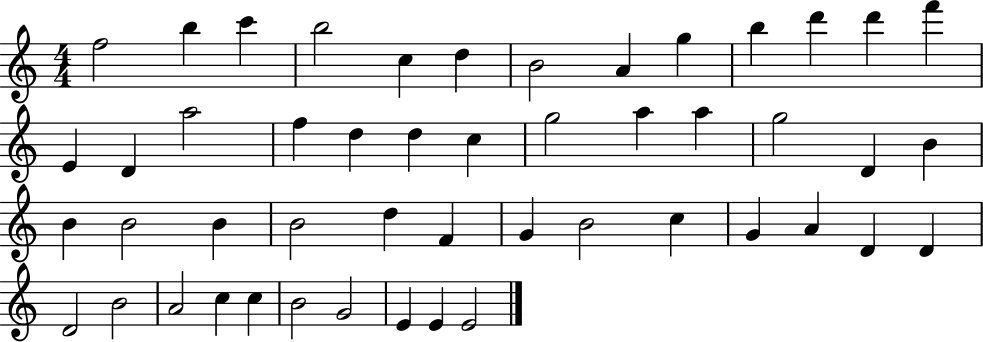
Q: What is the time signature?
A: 4/4